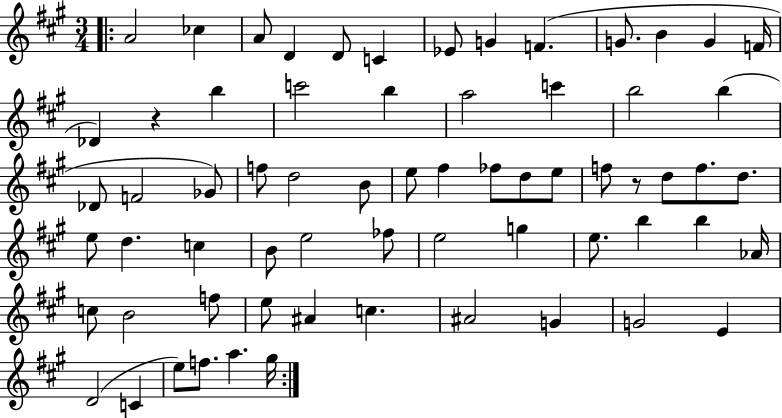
A4/h Cb5/q A4/e D4/q D4/e C4/q Eb4/e G4/q F4/q. G4/e. B4/q G4/q F4/s Db4/q R/q B5/q C6/h B5/q A5/h C6/q B5/h B5/q Db4/e F4/h Gb4/e F5/e D5/h B4/e E5/e F#5/q Fb5/e D5/e E5/e F5/e R/e D5/e F5/e. D5/e. E5/e D5/q. C5/q B4/e E5/h Fb5/e E5/h G5/q E5/e. B5/q B5/q Ab4/s C5/e B4/h F5/e E5/e A#4/q C5/q. A#4/h G4/q G4/h E4/q D4/h C4/q E5/e F5/e. A5/q. G#5/s